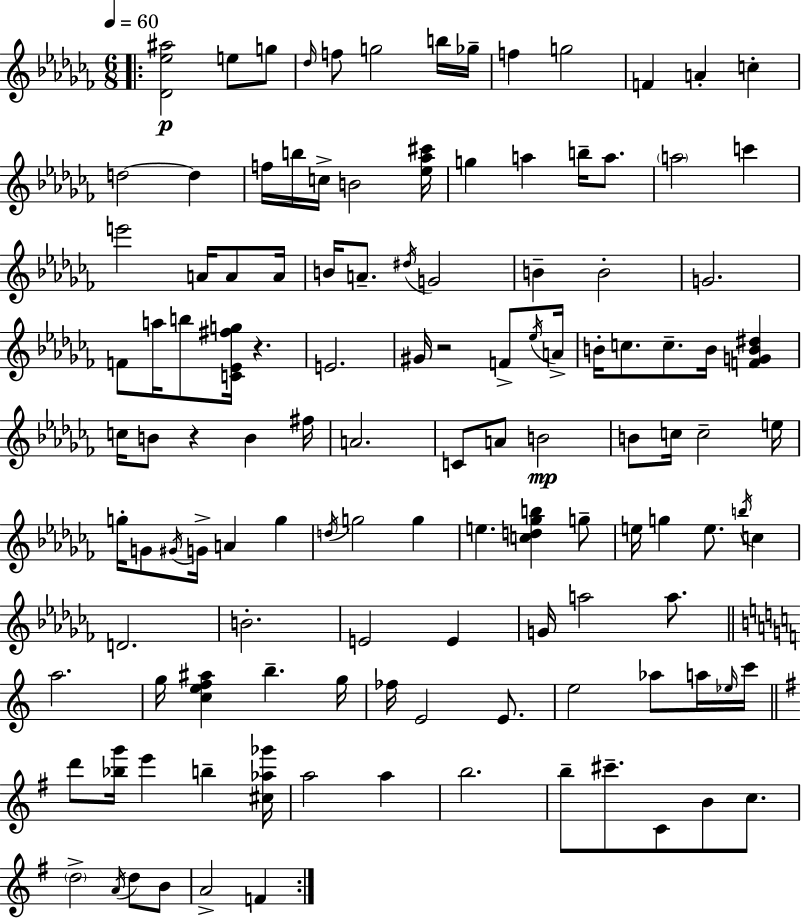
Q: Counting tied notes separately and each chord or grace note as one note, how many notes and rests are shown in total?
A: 122